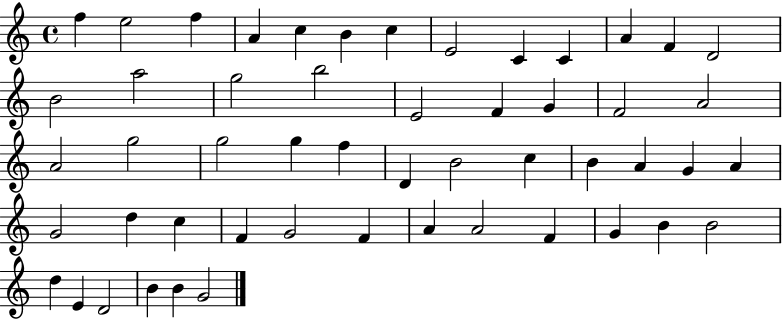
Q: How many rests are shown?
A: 0